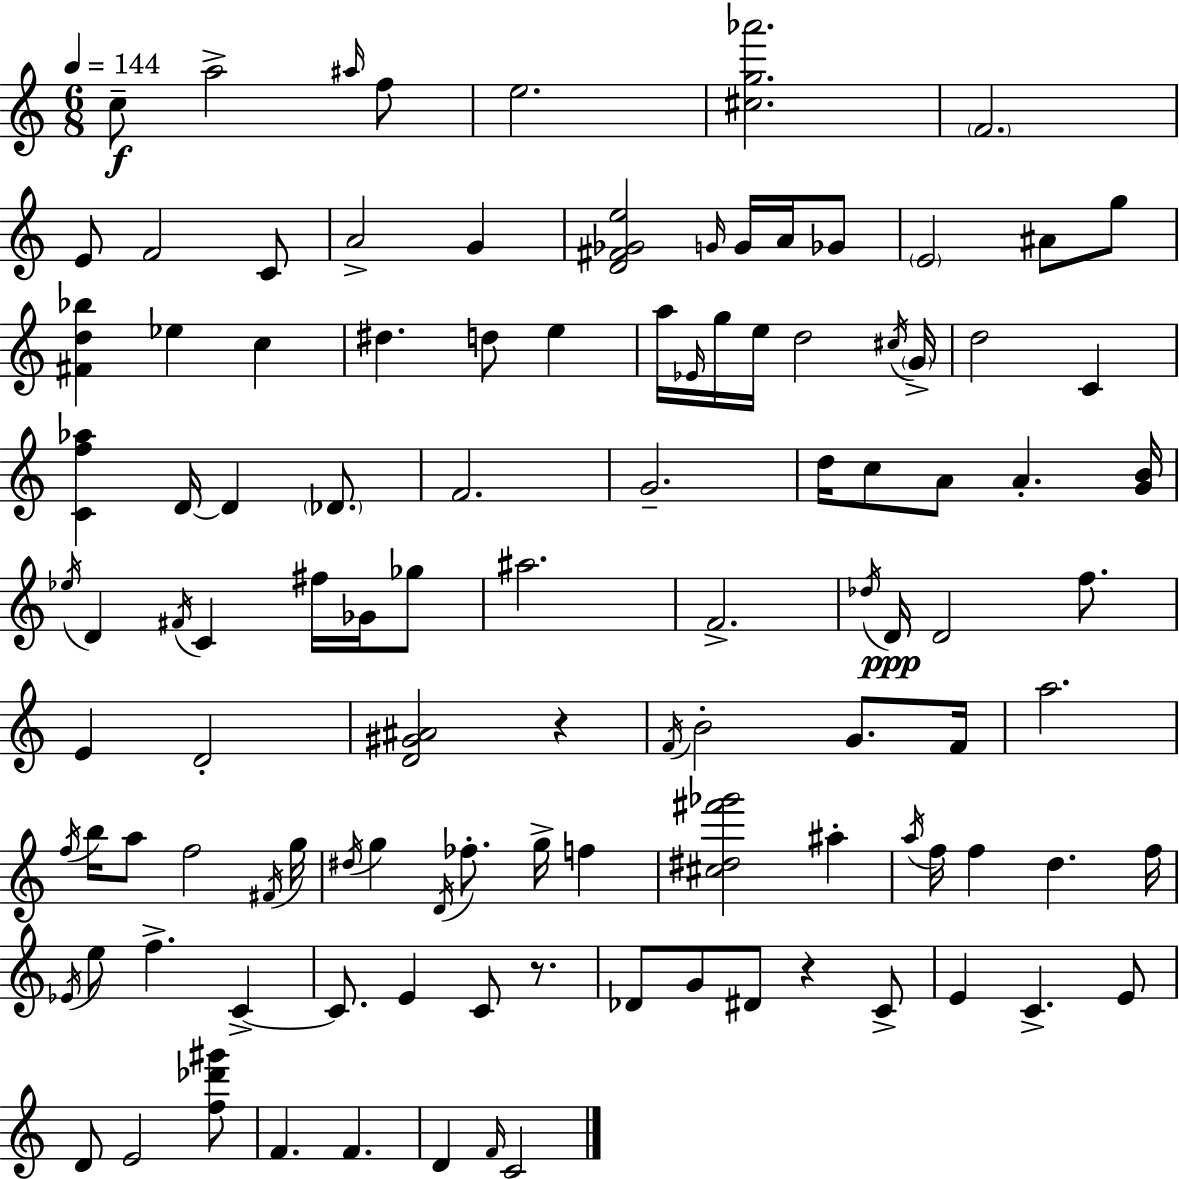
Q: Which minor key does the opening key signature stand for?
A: A minor